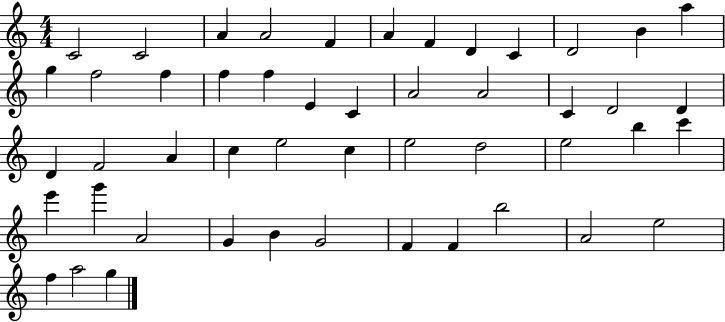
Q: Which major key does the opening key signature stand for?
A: C major